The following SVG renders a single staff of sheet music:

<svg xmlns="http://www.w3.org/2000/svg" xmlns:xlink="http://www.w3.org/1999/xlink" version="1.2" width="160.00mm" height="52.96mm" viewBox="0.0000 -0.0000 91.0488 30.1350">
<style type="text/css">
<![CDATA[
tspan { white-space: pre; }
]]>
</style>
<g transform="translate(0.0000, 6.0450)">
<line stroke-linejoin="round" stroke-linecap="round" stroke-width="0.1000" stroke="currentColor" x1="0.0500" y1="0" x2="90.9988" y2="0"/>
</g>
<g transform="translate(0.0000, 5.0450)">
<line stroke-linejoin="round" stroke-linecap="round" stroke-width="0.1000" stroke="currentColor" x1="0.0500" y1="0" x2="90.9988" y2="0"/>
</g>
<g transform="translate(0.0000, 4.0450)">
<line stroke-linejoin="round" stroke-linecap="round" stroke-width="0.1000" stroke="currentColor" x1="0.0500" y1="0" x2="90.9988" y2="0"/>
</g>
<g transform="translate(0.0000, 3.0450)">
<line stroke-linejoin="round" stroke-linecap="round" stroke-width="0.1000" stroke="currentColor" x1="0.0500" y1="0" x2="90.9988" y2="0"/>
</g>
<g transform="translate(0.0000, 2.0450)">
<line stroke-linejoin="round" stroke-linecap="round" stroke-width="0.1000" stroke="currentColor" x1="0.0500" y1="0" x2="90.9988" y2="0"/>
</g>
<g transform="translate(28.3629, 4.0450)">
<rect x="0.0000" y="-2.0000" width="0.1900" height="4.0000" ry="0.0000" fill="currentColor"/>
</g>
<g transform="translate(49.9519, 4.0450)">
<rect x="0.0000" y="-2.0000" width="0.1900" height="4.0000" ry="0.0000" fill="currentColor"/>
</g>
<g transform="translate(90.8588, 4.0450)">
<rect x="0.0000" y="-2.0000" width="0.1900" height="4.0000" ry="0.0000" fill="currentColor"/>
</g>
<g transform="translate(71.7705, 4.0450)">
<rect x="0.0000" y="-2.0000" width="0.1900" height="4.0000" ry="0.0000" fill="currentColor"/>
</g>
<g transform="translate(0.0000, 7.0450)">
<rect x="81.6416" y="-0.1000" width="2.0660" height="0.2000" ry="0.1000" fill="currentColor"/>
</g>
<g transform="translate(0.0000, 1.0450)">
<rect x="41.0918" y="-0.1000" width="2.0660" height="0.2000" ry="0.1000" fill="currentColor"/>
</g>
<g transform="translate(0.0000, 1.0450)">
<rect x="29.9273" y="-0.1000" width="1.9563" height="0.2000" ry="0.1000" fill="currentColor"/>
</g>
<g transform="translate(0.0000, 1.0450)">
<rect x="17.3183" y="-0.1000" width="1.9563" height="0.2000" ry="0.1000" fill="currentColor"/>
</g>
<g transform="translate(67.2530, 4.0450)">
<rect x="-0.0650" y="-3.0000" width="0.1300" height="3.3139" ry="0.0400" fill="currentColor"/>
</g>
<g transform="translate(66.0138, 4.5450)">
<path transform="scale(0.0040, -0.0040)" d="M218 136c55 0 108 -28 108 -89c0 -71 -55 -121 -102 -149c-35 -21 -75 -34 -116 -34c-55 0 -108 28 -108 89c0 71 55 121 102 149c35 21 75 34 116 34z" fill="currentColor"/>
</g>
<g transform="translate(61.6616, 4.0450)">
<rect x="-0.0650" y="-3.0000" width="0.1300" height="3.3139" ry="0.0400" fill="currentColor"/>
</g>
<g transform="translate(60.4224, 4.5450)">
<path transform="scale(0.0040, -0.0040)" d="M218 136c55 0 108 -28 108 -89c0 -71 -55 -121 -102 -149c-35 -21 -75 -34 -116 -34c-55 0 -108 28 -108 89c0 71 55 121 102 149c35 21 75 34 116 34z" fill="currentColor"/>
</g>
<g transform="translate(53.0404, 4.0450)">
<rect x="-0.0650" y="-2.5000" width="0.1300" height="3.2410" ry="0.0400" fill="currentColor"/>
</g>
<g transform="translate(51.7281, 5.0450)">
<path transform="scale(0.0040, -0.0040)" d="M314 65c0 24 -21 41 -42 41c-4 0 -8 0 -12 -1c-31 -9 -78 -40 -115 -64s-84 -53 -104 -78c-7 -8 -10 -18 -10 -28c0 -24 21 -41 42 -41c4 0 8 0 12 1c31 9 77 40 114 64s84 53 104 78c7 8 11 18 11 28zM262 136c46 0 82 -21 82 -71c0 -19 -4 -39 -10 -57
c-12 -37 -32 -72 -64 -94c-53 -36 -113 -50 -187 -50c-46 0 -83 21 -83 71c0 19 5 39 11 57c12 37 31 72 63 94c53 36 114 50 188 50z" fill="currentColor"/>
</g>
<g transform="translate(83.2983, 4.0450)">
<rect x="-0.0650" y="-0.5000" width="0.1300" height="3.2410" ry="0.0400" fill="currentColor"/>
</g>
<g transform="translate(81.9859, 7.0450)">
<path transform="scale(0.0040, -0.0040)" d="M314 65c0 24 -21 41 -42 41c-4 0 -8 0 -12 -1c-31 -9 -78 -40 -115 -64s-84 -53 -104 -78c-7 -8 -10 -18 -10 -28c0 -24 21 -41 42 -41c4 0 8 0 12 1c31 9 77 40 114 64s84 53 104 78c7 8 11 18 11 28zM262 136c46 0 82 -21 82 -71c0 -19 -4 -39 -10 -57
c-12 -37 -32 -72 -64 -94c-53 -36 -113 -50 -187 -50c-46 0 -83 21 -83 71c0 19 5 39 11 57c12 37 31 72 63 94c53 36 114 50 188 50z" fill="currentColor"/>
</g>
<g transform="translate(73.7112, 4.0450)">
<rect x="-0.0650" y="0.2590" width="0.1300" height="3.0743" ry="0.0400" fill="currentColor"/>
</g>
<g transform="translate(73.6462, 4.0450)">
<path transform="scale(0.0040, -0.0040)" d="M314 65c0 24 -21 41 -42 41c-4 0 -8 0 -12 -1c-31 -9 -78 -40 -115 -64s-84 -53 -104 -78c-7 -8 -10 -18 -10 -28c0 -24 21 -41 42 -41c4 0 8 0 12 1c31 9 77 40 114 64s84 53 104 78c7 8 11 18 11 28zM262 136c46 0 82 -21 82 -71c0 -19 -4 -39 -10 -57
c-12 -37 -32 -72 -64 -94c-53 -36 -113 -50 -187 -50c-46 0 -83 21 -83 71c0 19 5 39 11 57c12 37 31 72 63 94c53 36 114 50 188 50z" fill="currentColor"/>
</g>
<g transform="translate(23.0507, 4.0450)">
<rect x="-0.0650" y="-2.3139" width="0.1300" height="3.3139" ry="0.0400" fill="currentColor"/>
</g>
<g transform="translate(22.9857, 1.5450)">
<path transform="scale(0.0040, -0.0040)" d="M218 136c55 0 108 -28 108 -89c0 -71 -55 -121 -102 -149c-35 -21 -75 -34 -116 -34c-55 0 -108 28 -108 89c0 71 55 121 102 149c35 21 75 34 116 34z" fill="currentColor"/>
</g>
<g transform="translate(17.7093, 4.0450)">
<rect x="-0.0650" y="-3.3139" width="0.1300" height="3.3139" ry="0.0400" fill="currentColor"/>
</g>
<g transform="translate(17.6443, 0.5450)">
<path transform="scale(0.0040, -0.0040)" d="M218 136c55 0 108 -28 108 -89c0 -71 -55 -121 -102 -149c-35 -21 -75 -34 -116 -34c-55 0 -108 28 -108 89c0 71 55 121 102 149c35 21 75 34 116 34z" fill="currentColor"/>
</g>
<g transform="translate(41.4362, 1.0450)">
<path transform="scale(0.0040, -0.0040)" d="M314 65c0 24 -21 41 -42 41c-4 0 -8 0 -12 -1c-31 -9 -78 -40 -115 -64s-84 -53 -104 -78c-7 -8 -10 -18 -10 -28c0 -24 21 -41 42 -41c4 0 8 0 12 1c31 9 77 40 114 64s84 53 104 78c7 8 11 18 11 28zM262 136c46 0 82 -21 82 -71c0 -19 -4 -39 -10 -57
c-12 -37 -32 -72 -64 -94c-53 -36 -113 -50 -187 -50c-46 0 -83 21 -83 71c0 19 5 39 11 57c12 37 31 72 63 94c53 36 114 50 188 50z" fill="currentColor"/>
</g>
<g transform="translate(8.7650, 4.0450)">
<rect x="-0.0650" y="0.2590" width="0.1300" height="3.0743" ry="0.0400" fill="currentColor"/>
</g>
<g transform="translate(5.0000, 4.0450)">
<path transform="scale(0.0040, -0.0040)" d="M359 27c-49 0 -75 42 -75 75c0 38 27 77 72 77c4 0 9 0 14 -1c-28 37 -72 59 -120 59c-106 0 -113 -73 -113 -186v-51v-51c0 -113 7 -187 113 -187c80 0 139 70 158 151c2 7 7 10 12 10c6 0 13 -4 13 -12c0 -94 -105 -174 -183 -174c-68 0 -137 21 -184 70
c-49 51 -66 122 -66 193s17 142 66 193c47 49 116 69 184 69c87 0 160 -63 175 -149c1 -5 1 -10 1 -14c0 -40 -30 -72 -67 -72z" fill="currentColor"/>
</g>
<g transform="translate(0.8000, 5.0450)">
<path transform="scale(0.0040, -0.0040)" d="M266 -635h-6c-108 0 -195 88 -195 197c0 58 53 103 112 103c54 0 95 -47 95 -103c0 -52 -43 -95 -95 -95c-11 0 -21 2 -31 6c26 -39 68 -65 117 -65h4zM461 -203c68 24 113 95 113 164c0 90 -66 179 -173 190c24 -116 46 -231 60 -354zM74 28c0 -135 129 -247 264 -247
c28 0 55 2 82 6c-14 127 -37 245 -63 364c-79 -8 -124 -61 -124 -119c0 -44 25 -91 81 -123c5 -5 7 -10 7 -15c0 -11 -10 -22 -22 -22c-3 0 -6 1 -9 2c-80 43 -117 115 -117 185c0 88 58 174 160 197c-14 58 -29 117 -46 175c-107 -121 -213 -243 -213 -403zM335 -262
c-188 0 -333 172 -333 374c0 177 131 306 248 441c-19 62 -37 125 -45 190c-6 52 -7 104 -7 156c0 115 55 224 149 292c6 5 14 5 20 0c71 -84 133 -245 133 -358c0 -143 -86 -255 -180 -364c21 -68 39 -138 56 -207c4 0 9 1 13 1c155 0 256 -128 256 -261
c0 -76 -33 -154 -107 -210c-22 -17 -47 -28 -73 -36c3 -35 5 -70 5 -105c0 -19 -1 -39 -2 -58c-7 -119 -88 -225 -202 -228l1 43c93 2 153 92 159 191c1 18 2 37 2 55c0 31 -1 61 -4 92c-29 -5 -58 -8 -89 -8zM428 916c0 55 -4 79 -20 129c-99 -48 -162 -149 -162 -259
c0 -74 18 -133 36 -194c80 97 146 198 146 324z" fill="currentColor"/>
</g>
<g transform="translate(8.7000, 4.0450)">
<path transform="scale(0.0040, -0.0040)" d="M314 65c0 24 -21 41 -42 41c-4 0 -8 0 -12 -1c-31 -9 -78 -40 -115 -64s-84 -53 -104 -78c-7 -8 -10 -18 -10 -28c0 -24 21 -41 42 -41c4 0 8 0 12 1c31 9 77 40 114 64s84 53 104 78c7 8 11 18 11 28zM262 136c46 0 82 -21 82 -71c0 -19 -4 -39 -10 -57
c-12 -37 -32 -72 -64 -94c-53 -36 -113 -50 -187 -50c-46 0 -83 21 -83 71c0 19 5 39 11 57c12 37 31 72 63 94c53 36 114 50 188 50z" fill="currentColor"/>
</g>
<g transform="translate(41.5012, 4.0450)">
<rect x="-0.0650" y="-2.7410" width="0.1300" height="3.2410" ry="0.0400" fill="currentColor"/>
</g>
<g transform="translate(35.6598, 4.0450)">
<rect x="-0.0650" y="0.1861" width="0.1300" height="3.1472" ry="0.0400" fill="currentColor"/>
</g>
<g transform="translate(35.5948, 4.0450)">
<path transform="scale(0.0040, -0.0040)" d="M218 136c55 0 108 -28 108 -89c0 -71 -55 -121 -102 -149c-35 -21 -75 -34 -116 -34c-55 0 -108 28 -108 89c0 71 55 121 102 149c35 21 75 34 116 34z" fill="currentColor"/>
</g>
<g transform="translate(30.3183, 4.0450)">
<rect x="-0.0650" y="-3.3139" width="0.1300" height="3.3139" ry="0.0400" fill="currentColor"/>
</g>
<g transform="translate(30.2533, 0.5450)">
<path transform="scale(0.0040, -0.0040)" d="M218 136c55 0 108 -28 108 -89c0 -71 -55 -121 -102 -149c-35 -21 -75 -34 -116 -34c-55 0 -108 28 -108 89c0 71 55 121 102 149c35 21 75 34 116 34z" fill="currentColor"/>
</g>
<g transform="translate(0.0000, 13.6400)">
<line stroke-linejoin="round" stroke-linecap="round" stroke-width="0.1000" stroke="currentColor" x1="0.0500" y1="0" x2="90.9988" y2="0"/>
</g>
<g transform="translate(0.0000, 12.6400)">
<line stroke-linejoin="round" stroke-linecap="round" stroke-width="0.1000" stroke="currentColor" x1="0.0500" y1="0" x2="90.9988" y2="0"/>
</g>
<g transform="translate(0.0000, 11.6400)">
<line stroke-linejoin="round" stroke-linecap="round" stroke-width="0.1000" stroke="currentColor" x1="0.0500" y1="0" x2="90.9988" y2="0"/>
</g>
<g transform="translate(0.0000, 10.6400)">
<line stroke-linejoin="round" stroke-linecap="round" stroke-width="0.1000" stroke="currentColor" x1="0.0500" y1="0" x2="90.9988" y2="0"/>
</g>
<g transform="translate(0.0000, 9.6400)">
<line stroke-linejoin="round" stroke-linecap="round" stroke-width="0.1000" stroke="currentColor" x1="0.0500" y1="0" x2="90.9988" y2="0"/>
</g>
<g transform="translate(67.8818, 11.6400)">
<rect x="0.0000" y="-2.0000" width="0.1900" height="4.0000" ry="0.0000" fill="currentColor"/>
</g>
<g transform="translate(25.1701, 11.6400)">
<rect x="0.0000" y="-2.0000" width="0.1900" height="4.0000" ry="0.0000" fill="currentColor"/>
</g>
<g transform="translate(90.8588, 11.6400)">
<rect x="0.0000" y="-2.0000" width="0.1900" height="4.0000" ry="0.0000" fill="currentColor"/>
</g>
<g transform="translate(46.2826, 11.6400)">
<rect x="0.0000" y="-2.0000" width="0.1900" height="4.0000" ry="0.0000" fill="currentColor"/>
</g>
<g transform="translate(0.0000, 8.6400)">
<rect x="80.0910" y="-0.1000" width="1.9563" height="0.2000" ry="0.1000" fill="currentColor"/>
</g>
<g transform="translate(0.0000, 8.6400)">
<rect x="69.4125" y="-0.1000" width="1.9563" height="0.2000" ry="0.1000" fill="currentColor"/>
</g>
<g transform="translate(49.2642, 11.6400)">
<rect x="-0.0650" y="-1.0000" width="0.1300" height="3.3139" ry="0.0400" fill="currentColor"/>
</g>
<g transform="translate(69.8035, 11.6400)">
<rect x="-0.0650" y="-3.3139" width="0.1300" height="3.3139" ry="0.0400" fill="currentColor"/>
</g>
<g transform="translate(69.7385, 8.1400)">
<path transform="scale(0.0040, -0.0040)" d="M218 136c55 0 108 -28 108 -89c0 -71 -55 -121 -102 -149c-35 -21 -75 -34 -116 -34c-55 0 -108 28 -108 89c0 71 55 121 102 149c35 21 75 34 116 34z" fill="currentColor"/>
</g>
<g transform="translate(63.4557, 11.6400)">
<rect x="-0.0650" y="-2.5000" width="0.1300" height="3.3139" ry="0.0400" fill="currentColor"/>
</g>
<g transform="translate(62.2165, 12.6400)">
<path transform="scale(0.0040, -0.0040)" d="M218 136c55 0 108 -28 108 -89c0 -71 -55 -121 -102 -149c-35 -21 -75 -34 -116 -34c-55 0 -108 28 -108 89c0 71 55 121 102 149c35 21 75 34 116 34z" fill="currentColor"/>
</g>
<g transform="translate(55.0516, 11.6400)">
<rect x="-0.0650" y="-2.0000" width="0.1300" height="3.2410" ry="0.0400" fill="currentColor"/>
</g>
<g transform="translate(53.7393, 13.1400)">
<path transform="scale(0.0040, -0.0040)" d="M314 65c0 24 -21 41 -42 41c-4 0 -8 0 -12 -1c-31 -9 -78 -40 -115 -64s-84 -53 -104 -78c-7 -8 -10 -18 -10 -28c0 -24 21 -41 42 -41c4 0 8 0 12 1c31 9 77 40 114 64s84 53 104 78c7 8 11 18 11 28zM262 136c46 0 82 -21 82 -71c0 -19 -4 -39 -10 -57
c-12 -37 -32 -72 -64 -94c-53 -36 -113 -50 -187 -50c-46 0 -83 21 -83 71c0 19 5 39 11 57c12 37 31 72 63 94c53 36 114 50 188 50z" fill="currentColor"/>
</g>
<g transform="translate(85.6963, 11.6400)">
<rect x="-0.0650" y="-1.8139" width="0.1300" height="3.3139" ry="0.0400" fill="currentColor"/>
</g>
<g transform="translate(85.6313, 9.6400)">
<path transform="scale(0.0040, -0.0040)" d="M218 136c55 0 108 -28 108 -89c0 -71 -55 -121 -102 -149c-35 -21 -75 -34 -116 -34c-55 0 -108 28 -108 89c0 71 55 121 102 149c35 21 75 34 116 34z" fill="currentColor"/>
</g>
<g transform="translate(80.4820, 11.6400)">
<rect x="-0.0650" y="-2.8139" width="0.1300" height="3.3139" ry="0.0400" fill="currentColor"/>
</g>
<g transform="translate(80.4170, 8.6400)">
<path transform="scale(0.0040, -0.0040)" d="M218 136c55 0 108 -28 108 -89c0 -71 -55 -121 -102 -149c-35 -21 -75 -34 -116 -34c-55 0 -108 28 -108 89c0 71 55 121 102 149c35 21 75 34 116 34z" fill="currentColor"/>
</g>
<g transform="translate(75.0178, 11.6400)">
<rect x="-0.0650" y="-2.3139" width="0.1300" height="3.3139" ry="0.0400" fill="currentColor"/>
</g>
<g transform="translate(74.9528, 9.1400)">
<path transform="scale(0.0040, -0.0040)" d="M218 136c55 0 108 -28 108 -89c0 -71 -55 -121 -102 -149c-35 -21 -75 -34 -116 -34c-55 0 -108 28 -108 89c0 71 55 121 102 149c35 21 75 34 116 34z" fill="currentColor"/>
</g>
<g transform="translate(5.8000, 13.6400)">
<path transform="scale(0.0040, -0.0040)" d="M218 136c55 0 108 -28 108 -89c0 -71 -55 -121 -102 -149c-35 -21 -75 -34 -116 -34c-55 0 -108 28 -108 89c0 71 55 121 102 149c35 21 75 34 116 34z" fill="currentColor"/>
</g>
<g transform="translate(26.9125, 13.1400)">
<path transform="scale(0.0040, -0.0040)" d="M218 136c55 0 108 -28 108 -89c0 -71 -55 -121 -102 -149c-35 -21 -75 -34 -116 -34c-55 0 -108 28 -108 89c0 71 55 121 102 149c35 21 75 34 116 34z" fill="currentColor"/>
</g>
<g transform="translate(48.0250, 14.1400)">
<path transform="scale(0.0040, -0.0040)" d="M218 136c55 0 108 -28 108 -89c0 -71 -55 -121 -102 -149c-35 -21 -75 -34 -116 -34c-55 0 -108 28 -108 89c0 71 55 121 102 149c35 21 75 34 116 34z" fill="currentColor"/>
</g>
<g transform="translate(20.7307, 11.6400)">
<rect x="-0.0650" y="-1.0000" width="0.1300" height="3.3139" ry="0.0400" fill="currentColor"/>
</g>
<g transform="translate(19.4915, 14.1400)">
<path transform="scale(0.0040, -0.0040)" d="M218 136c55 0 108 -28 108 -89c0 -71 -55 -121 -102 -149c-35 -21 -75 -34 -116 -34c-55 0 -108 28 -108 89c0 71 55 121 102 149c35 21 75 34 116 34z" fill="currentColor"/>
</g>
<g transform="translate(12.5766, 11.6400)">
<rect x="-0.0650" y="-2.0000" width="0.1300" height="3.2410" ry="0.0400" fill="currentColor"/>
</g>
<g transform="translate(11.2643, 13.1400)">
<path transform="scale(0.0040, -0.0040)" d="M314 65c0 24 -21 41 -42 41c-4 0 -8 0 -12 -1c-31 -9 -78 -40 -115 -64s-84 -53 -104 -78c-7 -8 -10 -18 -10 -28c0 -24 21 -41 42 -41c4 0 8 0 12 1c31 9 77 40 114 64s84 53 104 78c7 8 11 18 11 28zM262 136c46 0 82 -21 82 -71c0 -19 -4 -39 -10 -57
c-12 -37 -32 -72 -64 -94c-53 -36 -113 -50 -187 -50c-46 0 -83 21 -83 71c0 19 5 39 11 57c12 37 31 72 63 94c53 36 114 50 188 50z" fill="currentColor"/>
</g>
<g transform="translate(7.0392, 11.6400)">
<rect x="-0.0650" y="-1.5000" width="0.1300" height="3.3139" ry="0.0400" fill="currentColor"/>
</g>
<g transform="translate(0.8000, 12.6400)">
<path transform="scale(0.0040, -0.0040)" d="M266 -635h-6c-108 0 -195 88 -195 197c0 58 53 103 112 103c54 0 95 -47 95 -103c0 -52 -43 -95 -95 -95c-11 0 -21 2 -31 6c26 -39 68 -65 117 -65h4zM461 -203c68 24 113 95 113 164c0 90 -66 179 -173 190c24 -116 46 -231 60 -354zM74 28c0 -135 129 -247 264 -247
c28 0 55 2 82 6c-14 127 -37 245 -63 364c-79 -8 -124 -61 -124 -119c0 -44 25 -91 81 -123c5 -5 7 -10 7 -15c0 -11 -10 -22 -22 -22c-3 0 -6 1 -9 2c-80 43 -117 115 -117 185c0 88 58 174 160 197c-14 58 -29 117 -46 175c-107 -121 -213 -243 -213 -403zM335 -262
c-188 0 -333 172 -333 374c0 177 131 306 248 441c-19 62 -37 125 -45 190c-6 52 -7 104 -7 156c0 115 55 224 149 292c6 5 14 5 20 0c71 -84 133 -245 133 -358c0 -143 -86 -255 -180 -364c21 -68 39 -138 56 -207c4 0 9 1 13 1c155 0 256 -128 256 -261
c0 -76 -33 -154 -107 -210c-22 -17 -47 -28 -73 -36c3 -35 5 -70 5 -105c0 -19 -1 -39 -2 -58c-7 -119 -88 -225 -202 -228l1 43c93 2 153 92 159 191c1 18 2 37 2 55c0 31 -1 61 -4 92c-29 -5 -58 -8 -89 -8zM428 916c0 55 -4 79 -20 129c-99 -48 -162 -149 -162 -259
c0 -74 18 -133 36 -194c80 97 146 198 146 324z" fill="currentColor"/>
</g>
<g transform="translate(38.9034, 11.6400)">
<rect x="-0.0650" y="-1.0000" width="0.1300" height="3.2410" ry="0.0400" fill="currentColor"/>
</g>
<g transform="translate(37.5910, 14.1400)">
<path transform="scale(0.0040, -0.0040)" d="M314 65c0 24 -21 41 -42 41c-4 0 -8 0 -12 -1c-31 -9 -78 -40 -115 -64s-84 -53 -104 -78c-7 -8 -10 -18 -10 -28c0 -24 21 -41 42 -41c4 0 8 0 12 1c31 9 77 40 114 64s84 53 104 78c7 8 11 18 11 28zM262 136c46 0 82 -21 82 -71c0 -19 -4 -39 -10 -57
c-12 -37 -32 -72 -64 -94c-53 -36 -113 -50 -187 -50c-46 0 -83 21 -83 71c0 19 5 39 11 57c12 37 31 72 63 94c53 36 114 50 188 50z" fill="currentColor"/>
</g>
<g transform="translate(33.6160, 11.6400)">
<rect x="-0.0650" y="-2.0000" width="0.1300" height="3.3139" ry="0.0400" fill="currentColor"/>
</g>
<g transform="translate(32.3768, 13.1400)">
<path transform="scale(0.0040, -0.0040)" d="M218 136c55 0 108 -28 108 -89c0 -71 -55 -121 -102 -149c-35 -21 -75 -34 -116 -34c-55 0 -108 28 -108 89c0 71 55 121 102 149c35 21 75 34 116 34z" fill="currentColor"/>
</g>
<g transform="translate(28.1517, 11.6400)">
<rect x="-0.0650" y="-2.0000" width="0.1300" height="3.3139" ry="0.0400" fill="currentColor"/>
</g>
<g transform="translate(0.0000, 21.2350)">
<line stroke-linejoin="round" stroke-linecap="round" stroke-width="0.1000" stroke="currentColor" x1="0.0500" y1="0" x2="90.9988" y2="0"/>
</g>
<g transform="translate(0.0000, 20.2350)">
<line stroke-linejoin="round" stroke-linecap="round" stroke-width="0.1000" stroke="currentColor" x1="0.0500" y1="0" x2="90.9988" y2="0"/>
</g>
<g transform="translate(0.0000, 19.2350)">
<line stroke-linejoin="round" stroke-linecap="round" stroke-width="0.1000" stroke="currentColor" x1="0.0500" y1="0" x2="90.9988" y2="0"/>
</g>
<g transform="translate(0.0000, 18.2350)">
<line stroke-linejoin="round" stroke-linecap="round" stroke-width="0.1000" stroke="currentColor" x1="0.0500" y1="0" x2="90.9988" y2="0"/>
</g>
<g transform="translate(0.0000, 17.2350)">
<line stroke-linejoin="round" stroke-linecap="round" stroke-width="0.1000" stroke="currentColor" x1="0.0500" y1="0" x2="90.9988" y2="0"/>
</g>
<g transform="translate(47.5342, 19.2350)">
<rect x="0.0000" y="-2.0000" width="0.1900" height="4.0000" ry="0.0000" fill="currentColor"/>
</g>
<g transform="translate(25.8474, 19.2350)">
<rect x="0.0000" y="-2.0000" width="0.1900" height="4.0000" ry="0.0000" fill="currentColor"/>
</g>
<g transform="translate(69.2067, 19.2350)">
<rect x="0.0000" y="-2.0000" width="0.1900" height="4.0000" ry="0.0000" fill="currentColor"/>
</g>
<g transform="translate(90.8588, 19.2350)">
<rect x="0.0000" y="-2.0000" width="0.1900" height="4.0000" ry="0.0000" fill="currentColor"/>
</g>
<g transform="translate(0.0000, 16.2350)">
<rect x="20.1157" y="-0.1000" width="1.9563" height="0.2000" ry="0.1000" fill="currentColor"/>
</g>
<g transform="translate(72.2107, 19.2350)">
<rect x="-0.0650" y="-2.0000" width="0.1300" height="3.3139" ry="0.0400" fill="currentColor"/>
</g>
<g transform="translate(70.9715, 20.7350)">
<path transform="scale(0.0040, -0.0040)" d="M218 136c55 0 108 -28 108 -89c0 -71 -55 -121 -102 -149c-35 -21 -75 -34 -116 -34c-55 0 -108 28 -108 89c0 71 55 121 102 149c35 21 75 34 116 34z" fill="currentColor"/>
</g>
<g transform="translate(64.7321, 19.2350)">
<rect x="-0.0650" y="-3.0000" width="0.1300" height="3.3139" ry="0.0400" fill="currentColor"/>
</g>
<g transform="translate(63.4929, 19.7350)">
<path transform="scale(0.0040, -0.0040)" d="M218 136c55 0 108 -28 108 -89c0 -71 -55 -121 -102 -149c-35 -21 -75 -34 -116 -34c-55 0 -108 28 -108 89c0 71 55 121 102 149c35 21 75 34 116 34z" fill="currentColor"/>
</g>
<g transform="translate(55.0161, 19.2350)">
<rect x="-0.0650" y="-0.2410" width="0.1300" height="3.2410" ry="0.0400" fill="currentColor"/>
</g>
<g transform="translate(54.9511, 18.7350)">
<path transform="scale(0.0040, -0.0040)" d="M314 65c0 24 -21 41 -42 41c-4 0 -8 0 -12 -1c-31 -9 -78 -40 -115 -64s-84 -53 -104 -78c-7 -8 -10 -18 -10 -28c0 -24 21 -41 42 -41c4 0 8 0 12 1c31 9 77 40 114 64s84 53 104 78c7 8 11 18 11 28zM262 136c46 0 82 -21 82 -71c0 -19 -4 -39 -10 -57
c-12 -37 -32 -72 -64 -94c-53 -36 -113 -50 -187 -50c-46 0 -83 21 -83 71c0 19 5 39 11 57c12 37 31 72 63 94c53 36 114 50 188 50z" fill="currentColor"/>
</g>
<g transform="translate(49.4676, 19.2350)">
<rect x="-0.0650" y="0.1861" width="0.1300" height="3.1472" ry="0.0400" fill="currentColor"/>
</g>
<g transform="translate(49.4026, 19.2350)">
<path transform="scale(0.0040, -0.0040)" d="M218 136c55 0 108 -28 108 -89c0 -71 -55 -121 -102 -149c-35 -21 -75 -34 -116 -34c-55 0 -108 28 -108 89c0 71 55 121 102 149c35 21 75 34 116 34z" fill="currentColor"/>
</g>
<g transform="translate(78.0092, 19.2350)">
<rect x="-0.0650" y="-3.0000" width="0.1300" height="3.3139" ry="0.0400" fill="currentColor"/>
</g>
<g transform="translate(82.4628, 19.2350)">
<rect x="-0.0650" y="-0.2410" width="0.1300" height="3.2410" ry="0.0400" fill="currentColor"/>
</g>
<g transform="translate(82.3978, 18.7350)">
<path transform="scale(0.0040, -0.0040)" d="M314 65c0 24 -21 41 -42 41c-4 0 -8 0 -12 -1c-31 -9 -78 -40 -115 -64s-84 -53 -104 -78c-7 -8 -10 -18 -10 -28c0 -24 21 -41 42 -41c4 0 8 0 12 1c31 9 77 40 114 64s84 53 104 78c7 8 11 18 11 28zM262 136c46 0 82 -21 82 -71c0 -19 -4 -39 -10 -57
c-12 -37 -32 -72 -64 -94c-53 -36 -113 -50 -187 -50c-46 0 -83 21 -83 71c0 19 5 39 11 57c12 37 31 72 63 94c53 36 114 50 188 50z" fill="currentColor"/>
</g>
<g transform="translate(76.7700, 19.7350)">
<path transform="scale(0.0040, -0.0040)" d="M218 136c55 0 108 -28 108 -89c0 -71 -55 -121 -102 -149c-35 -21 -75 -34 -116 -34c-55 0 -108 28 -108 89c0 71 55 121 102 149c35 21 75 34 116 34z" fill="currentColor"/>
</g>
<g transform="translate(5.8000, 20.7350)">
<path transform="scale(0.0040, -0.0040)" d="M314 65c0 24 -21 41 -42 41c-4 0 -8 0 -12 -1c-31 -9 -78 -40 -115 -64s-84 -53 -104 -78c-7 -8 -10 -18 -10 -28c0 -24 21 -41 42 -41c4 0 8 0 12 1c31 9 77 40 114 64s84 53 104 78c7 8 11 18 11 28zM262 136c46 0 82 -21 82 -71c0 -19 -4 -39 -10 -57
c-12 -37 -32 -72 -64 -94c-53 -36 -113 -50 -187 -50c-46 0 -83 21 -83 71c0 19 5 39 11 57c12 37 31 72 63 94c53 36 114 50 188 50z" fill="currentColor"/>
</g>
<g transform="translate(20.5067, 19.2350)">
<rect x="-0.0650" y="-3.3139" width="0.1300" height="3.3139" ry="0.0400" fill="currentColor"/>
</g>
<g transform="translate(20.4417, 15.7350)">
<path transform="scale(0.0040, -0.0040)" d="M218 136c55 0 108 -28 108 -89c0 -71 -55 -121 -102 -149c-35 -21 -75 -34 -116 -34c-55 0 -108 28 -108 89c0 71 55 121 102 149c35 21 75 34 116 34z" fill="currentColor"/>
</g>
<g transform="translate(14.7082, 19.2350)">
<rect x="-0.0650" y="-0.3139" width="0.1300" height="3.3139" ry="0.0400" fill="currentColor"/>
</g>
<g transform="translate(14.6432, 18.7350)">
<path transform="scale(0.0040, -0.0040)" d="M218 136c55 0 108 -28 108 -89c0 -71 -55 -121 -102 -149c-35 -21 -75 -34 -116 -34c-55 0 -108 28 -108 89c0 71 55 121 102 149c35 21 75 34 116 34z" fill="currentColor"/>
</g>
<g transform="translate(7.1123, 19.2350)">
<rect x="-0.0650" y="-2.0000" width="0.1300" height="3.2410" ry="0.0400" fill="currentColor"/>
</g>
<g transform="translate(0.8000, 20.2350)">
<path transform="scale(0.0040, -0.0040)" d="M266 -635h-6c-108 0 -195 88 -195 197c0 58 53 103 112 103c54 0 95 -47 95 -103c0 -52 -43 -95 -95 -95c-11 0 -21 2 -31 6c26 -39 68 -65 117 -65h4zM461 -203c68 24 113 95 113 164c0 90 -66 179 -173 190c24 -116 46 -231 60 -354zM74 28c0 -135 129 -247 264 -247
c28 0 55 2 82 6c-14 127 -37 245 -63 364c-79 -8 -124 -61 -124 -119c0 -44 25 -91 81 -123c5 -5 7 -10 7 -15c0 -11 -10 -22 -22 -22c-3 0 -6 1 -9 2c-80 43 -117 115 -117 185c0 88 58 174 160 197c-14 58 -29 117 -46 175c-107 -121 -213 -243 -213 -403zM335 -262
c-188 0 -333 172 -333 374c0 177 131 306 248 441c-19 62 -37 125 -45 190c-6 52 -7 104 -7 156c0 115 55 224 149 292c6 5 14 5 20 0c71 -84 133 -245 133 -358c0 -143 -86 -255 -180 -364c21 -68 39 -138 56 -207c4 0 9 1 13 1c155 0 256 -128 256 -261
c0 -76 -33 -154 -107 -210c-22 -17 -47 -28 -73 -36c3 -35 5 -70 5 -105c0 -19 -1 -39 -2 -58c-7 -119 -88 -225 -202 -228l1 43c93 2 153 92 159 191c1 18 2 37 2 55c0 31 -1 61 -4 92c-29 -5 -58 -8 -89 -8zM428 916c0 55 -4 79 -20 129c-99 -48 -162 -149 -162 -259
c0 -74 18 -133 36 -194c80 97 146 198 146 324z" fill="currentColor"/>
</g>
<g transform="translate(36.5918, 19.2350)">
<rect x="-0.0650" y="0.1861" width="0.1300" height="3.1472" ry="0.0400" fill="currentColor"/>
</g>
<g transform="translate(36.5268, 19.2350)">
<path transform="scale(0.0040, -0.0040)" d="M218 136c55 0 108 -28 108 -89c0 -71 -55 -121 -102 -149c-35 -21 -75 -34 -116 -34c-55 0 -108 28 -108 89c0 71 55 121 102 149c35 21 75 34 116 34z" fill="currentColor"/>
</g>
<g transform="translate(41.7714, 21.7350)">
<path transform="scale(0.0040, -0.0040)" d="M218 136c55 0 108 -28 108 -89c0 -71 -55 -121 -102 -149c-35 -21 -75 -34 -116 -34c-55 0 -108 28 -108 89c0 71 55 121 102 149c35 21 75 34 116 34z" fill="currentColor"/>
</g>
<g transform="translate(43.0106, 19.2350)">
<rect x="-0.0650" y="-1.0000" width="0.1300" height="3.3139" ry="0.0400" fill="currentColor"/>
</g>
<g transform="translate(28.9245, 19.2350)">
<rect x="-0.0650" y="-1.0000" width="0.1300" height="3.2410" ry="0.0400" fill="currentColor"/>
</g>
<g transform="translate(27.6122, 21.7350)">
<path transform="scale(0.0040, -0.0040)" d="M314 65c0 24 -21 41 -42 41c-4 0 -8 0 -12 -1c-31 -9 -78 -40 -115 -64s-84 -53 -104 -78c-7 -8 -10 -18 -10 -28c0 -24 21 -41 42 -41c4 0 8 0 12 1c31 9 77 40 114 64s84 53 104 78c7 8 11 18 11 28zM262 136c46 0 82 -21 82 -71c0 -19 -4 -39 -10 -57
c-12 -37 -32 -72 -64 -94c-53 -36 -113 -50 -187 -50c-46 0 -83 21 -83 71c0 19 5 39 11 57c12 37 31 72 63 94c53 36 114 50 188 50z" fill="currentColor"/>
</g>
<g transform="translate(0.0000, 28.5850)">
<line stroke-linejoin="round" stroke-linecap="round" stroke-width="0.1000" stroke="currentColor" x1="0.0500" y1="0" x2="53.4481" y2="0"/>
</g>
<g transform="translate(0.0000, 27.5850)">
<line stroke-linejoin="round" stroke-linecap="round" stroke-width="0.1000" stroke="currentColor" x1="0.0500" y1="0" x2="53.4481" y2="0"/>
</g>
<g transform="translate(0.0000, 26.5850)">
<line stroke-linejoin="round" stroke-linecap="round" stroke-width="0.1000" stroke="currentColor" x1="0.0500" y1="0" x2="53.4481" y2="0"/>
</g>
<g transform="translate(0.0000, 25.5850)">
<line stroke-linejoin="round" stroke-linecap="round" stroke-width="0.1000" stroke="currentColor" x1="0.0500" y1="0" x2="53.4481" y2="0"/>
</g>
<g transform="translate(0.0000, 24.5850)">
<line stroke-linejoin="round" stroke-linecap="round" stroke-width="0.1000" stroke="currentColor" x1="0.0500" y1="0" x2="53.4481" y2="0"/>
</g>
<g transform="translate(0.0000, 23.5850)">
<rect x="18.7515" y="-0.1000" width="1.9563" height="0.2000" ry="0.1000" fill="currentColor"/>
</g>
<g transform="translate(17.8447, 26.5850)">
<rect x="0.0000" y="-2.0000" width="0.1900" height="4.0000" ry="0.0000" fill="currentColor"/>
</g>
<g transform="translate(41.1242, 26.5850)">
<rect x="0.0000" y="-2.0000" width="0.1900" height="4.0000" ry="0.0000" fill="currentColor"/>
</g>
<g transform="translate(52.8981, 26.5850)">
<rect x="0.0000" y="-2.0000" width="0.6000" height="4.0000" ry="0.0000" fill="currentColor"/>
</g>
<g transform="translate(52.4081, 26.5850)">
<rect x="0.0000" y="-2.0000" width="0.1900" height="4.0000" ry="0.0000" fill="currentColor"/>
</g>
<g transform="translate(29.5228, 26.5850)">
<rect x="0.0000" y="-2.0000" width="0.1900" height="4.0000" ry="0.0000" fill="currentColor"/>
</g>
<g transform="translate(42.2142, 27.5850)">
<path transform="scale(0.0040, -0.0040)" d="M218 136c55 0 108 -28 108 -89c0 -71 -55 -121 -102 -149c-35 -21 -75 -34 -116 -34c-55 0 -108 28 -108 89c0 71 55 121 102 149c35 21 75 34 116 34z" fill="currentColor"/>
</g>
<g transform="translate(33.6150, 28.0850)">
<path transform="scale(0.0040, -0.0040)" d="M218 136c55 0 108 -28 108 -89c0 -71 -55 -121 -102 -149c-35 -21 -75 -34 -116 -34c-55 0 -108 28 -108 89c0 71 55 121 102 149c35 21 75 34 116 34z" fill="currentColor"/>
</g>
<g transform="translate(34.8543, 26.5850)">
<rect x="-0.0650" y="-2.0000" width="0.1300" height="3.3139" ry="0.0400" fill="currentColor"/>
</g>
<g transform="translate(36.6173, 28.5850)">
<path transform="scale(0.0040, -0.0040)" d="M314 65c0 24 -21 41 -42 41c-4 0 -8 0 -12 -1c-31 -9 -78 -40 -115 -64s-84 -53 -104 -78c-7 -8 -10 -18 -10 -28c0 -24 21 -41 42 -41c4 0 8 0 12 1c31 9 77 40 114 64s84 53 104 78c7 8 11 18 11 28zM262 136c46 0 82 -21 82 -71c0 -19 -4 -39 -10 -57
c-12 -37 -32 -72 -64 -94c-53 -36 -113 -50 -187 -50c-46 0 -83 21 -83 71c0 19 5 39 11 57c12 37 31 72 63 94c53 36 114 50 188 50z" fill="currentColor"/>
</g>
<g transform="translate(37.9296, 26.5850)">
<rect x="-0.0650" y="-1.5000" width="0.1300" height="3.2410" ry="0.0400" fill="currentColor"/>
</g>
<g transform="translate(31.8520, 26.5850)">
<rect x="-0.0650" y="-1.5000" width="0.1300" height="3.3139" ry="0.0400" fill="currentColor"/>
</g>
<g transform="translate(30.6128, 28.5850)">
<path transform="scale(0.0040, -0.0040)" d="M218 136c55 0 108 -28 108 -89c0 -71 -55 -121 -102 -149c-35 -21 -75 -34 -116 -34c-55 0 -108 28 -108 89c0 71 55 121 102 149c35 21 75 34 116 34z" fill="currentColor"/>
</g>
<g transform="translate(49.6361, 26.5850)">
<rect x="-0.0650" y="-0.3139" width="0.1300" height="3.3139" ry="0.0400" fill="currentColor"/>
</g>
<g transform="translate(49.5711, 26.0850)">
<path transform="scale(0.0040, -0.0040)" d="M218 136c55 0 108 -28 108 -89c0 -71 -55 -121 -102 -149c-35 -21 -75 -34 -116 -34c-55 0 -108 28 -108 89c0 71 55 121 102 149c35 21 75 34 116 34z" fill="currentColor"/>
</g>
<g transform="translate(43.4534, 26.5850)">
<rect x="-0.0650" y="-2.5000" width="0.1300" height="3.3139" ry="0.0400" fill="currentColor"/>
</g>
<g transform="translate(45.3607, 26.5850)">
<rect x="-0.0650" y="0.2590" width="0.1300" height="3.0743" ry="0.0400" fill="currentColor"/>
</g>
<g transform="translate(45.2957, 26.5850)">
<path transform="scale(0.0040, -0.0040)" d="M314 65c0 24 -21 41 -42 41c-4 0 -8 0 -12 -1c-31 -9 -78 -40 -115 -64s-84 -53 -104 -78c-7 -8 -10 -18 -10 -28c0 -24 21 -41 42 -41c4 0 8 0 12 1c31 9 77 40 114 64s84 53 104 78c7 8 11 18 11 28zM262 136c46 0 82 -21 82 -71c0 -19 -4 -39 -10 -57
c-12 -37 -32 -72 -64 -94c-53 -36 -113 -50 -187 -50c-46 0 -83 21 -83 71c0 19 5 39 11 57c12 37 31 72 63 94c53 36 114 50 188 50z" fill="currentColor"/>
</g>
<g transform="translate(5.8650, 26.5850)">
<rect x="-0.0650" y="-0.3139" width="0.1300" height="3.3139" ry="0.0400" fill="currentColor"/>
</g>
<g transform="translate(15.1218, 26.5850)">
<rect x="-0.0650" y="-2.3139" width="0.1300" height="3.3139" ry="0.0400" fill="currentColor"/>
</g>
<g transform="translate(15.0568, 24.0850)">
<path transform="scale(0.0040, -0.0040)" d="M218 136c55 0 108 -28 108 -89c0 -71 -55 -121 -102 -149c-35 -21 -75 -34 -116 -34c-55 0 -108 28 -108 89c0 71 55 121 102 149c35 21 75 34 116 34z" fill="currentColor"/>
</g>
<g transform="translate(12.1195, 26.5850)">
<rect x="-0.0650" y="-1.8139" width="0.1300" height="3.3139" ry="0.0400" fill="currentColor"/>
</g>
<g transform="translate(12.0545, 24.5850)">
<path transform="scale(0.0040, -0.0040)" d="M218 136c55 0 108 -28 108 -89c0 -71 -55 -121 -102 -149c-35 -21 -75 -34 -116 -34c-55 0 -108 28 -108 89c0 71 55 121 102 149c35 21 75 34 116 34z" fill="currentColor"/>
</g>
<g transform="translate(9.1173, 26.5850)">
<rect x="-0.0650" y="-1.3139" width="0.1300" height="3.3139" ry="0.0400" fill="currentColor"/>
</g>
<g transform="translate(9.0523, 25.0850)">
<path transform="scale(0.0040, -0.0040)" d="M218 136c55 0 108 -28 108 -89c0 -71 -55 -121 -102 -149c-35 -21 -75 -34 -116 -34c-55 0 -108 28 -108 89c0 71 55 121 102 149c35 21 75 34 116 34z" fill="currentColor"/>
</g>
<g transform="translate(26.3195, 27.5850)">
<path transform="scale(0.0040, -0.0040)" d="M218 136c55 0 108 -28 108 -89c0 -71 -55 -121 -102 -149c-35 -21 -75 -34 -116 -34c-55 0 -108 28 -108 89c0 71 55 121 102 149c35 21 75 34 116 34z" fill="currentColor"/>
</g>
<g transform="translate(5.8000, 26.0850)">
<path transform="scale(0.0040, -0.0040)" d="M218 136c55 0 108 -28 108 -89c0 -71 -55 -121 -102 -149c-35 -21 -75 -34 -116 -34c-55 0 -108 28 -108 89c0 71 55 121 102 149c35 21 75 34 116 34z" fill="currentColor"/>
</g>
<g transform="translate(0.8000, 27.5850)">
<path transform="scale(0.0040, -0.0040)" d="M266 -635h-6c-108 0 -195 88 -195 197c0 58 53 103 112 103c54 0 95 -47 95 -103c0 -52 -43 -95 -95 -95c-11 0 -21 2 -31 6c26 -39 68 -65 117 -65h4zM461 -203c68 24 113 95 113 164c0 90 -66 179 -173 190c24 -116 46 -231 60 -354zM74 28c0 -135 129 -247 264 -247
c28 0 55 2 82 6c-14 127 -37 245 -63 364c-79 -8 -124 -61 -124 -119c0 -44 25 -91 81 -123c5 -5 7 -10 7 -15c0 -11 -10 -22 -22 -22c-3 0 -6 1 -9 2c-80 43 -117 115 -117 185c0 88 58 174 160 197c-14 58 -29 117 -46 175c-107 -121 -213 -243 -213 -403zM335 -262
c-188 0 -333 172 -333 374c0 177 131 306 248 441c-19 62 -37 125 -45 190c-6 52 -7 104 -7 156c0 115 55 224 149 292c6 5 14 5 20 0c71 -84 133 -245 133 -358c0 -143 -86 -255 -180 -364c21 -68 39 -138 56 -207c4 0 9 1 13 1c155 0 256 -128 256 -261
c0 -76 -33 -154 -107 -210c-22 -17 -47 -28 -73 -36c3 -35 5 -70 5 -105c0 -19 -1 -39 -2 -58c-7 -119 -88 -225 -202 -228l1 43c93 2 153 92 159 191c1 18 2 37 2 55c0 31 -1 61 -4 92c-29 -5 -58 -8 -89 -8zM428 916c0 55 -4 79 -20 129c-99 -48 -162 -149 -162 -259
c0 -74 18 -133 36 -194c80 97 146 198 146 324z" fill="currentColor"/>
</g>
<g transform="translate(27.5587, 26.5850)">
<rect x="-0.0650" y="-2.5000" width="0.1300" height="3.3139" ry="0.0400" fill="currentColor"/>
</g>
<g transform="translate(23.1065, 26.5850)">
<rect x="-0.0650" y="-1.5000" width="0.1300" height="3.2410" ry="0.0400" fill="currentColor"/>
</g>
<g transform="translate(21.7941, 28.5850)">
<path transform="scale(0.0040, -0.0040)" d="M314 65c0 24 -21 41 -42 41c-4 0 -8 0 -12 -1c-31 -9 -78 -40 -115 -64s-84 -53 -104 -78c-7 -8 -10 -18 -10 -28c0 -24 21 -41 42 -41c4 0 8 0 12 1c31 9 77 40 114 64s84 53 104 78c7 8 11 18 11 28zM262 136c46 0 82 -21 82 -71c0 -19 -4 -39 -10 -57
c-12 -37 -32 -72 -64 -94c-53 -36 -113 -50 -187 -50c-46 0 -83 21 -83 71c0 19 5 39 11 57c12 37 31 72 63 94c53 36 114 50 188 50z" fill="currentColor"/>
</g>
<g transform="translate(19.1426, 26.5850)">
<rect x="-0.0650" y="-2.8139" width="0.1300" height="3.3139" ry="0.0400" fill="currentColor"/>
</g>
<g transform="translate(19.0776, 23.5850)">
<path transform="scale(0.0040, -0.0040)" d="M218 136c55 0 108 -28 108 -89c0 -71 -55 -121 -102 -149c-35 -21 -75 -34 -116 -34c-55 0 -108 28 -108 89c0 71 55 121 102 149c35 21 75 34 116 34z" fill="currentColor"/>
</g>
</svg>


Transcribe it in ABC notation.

X:1
T:
M:C
L:1/8
K:C
B4 b2 g2 | b2 B2 a4 | G4 A2 A2 | B4 C4 |
E2 F4 D2 | F2 F2 D4 | D2 F4 G2 | b2 g2 a2 f2 |
F4 c2 b2 | D4 B2 D2 | B2 c4 A2 | F2 A2 c4 |
c2 e2 f2 g2 | a2 E4 G2 | E2 F2 E4 | G2 B4 c2 |]